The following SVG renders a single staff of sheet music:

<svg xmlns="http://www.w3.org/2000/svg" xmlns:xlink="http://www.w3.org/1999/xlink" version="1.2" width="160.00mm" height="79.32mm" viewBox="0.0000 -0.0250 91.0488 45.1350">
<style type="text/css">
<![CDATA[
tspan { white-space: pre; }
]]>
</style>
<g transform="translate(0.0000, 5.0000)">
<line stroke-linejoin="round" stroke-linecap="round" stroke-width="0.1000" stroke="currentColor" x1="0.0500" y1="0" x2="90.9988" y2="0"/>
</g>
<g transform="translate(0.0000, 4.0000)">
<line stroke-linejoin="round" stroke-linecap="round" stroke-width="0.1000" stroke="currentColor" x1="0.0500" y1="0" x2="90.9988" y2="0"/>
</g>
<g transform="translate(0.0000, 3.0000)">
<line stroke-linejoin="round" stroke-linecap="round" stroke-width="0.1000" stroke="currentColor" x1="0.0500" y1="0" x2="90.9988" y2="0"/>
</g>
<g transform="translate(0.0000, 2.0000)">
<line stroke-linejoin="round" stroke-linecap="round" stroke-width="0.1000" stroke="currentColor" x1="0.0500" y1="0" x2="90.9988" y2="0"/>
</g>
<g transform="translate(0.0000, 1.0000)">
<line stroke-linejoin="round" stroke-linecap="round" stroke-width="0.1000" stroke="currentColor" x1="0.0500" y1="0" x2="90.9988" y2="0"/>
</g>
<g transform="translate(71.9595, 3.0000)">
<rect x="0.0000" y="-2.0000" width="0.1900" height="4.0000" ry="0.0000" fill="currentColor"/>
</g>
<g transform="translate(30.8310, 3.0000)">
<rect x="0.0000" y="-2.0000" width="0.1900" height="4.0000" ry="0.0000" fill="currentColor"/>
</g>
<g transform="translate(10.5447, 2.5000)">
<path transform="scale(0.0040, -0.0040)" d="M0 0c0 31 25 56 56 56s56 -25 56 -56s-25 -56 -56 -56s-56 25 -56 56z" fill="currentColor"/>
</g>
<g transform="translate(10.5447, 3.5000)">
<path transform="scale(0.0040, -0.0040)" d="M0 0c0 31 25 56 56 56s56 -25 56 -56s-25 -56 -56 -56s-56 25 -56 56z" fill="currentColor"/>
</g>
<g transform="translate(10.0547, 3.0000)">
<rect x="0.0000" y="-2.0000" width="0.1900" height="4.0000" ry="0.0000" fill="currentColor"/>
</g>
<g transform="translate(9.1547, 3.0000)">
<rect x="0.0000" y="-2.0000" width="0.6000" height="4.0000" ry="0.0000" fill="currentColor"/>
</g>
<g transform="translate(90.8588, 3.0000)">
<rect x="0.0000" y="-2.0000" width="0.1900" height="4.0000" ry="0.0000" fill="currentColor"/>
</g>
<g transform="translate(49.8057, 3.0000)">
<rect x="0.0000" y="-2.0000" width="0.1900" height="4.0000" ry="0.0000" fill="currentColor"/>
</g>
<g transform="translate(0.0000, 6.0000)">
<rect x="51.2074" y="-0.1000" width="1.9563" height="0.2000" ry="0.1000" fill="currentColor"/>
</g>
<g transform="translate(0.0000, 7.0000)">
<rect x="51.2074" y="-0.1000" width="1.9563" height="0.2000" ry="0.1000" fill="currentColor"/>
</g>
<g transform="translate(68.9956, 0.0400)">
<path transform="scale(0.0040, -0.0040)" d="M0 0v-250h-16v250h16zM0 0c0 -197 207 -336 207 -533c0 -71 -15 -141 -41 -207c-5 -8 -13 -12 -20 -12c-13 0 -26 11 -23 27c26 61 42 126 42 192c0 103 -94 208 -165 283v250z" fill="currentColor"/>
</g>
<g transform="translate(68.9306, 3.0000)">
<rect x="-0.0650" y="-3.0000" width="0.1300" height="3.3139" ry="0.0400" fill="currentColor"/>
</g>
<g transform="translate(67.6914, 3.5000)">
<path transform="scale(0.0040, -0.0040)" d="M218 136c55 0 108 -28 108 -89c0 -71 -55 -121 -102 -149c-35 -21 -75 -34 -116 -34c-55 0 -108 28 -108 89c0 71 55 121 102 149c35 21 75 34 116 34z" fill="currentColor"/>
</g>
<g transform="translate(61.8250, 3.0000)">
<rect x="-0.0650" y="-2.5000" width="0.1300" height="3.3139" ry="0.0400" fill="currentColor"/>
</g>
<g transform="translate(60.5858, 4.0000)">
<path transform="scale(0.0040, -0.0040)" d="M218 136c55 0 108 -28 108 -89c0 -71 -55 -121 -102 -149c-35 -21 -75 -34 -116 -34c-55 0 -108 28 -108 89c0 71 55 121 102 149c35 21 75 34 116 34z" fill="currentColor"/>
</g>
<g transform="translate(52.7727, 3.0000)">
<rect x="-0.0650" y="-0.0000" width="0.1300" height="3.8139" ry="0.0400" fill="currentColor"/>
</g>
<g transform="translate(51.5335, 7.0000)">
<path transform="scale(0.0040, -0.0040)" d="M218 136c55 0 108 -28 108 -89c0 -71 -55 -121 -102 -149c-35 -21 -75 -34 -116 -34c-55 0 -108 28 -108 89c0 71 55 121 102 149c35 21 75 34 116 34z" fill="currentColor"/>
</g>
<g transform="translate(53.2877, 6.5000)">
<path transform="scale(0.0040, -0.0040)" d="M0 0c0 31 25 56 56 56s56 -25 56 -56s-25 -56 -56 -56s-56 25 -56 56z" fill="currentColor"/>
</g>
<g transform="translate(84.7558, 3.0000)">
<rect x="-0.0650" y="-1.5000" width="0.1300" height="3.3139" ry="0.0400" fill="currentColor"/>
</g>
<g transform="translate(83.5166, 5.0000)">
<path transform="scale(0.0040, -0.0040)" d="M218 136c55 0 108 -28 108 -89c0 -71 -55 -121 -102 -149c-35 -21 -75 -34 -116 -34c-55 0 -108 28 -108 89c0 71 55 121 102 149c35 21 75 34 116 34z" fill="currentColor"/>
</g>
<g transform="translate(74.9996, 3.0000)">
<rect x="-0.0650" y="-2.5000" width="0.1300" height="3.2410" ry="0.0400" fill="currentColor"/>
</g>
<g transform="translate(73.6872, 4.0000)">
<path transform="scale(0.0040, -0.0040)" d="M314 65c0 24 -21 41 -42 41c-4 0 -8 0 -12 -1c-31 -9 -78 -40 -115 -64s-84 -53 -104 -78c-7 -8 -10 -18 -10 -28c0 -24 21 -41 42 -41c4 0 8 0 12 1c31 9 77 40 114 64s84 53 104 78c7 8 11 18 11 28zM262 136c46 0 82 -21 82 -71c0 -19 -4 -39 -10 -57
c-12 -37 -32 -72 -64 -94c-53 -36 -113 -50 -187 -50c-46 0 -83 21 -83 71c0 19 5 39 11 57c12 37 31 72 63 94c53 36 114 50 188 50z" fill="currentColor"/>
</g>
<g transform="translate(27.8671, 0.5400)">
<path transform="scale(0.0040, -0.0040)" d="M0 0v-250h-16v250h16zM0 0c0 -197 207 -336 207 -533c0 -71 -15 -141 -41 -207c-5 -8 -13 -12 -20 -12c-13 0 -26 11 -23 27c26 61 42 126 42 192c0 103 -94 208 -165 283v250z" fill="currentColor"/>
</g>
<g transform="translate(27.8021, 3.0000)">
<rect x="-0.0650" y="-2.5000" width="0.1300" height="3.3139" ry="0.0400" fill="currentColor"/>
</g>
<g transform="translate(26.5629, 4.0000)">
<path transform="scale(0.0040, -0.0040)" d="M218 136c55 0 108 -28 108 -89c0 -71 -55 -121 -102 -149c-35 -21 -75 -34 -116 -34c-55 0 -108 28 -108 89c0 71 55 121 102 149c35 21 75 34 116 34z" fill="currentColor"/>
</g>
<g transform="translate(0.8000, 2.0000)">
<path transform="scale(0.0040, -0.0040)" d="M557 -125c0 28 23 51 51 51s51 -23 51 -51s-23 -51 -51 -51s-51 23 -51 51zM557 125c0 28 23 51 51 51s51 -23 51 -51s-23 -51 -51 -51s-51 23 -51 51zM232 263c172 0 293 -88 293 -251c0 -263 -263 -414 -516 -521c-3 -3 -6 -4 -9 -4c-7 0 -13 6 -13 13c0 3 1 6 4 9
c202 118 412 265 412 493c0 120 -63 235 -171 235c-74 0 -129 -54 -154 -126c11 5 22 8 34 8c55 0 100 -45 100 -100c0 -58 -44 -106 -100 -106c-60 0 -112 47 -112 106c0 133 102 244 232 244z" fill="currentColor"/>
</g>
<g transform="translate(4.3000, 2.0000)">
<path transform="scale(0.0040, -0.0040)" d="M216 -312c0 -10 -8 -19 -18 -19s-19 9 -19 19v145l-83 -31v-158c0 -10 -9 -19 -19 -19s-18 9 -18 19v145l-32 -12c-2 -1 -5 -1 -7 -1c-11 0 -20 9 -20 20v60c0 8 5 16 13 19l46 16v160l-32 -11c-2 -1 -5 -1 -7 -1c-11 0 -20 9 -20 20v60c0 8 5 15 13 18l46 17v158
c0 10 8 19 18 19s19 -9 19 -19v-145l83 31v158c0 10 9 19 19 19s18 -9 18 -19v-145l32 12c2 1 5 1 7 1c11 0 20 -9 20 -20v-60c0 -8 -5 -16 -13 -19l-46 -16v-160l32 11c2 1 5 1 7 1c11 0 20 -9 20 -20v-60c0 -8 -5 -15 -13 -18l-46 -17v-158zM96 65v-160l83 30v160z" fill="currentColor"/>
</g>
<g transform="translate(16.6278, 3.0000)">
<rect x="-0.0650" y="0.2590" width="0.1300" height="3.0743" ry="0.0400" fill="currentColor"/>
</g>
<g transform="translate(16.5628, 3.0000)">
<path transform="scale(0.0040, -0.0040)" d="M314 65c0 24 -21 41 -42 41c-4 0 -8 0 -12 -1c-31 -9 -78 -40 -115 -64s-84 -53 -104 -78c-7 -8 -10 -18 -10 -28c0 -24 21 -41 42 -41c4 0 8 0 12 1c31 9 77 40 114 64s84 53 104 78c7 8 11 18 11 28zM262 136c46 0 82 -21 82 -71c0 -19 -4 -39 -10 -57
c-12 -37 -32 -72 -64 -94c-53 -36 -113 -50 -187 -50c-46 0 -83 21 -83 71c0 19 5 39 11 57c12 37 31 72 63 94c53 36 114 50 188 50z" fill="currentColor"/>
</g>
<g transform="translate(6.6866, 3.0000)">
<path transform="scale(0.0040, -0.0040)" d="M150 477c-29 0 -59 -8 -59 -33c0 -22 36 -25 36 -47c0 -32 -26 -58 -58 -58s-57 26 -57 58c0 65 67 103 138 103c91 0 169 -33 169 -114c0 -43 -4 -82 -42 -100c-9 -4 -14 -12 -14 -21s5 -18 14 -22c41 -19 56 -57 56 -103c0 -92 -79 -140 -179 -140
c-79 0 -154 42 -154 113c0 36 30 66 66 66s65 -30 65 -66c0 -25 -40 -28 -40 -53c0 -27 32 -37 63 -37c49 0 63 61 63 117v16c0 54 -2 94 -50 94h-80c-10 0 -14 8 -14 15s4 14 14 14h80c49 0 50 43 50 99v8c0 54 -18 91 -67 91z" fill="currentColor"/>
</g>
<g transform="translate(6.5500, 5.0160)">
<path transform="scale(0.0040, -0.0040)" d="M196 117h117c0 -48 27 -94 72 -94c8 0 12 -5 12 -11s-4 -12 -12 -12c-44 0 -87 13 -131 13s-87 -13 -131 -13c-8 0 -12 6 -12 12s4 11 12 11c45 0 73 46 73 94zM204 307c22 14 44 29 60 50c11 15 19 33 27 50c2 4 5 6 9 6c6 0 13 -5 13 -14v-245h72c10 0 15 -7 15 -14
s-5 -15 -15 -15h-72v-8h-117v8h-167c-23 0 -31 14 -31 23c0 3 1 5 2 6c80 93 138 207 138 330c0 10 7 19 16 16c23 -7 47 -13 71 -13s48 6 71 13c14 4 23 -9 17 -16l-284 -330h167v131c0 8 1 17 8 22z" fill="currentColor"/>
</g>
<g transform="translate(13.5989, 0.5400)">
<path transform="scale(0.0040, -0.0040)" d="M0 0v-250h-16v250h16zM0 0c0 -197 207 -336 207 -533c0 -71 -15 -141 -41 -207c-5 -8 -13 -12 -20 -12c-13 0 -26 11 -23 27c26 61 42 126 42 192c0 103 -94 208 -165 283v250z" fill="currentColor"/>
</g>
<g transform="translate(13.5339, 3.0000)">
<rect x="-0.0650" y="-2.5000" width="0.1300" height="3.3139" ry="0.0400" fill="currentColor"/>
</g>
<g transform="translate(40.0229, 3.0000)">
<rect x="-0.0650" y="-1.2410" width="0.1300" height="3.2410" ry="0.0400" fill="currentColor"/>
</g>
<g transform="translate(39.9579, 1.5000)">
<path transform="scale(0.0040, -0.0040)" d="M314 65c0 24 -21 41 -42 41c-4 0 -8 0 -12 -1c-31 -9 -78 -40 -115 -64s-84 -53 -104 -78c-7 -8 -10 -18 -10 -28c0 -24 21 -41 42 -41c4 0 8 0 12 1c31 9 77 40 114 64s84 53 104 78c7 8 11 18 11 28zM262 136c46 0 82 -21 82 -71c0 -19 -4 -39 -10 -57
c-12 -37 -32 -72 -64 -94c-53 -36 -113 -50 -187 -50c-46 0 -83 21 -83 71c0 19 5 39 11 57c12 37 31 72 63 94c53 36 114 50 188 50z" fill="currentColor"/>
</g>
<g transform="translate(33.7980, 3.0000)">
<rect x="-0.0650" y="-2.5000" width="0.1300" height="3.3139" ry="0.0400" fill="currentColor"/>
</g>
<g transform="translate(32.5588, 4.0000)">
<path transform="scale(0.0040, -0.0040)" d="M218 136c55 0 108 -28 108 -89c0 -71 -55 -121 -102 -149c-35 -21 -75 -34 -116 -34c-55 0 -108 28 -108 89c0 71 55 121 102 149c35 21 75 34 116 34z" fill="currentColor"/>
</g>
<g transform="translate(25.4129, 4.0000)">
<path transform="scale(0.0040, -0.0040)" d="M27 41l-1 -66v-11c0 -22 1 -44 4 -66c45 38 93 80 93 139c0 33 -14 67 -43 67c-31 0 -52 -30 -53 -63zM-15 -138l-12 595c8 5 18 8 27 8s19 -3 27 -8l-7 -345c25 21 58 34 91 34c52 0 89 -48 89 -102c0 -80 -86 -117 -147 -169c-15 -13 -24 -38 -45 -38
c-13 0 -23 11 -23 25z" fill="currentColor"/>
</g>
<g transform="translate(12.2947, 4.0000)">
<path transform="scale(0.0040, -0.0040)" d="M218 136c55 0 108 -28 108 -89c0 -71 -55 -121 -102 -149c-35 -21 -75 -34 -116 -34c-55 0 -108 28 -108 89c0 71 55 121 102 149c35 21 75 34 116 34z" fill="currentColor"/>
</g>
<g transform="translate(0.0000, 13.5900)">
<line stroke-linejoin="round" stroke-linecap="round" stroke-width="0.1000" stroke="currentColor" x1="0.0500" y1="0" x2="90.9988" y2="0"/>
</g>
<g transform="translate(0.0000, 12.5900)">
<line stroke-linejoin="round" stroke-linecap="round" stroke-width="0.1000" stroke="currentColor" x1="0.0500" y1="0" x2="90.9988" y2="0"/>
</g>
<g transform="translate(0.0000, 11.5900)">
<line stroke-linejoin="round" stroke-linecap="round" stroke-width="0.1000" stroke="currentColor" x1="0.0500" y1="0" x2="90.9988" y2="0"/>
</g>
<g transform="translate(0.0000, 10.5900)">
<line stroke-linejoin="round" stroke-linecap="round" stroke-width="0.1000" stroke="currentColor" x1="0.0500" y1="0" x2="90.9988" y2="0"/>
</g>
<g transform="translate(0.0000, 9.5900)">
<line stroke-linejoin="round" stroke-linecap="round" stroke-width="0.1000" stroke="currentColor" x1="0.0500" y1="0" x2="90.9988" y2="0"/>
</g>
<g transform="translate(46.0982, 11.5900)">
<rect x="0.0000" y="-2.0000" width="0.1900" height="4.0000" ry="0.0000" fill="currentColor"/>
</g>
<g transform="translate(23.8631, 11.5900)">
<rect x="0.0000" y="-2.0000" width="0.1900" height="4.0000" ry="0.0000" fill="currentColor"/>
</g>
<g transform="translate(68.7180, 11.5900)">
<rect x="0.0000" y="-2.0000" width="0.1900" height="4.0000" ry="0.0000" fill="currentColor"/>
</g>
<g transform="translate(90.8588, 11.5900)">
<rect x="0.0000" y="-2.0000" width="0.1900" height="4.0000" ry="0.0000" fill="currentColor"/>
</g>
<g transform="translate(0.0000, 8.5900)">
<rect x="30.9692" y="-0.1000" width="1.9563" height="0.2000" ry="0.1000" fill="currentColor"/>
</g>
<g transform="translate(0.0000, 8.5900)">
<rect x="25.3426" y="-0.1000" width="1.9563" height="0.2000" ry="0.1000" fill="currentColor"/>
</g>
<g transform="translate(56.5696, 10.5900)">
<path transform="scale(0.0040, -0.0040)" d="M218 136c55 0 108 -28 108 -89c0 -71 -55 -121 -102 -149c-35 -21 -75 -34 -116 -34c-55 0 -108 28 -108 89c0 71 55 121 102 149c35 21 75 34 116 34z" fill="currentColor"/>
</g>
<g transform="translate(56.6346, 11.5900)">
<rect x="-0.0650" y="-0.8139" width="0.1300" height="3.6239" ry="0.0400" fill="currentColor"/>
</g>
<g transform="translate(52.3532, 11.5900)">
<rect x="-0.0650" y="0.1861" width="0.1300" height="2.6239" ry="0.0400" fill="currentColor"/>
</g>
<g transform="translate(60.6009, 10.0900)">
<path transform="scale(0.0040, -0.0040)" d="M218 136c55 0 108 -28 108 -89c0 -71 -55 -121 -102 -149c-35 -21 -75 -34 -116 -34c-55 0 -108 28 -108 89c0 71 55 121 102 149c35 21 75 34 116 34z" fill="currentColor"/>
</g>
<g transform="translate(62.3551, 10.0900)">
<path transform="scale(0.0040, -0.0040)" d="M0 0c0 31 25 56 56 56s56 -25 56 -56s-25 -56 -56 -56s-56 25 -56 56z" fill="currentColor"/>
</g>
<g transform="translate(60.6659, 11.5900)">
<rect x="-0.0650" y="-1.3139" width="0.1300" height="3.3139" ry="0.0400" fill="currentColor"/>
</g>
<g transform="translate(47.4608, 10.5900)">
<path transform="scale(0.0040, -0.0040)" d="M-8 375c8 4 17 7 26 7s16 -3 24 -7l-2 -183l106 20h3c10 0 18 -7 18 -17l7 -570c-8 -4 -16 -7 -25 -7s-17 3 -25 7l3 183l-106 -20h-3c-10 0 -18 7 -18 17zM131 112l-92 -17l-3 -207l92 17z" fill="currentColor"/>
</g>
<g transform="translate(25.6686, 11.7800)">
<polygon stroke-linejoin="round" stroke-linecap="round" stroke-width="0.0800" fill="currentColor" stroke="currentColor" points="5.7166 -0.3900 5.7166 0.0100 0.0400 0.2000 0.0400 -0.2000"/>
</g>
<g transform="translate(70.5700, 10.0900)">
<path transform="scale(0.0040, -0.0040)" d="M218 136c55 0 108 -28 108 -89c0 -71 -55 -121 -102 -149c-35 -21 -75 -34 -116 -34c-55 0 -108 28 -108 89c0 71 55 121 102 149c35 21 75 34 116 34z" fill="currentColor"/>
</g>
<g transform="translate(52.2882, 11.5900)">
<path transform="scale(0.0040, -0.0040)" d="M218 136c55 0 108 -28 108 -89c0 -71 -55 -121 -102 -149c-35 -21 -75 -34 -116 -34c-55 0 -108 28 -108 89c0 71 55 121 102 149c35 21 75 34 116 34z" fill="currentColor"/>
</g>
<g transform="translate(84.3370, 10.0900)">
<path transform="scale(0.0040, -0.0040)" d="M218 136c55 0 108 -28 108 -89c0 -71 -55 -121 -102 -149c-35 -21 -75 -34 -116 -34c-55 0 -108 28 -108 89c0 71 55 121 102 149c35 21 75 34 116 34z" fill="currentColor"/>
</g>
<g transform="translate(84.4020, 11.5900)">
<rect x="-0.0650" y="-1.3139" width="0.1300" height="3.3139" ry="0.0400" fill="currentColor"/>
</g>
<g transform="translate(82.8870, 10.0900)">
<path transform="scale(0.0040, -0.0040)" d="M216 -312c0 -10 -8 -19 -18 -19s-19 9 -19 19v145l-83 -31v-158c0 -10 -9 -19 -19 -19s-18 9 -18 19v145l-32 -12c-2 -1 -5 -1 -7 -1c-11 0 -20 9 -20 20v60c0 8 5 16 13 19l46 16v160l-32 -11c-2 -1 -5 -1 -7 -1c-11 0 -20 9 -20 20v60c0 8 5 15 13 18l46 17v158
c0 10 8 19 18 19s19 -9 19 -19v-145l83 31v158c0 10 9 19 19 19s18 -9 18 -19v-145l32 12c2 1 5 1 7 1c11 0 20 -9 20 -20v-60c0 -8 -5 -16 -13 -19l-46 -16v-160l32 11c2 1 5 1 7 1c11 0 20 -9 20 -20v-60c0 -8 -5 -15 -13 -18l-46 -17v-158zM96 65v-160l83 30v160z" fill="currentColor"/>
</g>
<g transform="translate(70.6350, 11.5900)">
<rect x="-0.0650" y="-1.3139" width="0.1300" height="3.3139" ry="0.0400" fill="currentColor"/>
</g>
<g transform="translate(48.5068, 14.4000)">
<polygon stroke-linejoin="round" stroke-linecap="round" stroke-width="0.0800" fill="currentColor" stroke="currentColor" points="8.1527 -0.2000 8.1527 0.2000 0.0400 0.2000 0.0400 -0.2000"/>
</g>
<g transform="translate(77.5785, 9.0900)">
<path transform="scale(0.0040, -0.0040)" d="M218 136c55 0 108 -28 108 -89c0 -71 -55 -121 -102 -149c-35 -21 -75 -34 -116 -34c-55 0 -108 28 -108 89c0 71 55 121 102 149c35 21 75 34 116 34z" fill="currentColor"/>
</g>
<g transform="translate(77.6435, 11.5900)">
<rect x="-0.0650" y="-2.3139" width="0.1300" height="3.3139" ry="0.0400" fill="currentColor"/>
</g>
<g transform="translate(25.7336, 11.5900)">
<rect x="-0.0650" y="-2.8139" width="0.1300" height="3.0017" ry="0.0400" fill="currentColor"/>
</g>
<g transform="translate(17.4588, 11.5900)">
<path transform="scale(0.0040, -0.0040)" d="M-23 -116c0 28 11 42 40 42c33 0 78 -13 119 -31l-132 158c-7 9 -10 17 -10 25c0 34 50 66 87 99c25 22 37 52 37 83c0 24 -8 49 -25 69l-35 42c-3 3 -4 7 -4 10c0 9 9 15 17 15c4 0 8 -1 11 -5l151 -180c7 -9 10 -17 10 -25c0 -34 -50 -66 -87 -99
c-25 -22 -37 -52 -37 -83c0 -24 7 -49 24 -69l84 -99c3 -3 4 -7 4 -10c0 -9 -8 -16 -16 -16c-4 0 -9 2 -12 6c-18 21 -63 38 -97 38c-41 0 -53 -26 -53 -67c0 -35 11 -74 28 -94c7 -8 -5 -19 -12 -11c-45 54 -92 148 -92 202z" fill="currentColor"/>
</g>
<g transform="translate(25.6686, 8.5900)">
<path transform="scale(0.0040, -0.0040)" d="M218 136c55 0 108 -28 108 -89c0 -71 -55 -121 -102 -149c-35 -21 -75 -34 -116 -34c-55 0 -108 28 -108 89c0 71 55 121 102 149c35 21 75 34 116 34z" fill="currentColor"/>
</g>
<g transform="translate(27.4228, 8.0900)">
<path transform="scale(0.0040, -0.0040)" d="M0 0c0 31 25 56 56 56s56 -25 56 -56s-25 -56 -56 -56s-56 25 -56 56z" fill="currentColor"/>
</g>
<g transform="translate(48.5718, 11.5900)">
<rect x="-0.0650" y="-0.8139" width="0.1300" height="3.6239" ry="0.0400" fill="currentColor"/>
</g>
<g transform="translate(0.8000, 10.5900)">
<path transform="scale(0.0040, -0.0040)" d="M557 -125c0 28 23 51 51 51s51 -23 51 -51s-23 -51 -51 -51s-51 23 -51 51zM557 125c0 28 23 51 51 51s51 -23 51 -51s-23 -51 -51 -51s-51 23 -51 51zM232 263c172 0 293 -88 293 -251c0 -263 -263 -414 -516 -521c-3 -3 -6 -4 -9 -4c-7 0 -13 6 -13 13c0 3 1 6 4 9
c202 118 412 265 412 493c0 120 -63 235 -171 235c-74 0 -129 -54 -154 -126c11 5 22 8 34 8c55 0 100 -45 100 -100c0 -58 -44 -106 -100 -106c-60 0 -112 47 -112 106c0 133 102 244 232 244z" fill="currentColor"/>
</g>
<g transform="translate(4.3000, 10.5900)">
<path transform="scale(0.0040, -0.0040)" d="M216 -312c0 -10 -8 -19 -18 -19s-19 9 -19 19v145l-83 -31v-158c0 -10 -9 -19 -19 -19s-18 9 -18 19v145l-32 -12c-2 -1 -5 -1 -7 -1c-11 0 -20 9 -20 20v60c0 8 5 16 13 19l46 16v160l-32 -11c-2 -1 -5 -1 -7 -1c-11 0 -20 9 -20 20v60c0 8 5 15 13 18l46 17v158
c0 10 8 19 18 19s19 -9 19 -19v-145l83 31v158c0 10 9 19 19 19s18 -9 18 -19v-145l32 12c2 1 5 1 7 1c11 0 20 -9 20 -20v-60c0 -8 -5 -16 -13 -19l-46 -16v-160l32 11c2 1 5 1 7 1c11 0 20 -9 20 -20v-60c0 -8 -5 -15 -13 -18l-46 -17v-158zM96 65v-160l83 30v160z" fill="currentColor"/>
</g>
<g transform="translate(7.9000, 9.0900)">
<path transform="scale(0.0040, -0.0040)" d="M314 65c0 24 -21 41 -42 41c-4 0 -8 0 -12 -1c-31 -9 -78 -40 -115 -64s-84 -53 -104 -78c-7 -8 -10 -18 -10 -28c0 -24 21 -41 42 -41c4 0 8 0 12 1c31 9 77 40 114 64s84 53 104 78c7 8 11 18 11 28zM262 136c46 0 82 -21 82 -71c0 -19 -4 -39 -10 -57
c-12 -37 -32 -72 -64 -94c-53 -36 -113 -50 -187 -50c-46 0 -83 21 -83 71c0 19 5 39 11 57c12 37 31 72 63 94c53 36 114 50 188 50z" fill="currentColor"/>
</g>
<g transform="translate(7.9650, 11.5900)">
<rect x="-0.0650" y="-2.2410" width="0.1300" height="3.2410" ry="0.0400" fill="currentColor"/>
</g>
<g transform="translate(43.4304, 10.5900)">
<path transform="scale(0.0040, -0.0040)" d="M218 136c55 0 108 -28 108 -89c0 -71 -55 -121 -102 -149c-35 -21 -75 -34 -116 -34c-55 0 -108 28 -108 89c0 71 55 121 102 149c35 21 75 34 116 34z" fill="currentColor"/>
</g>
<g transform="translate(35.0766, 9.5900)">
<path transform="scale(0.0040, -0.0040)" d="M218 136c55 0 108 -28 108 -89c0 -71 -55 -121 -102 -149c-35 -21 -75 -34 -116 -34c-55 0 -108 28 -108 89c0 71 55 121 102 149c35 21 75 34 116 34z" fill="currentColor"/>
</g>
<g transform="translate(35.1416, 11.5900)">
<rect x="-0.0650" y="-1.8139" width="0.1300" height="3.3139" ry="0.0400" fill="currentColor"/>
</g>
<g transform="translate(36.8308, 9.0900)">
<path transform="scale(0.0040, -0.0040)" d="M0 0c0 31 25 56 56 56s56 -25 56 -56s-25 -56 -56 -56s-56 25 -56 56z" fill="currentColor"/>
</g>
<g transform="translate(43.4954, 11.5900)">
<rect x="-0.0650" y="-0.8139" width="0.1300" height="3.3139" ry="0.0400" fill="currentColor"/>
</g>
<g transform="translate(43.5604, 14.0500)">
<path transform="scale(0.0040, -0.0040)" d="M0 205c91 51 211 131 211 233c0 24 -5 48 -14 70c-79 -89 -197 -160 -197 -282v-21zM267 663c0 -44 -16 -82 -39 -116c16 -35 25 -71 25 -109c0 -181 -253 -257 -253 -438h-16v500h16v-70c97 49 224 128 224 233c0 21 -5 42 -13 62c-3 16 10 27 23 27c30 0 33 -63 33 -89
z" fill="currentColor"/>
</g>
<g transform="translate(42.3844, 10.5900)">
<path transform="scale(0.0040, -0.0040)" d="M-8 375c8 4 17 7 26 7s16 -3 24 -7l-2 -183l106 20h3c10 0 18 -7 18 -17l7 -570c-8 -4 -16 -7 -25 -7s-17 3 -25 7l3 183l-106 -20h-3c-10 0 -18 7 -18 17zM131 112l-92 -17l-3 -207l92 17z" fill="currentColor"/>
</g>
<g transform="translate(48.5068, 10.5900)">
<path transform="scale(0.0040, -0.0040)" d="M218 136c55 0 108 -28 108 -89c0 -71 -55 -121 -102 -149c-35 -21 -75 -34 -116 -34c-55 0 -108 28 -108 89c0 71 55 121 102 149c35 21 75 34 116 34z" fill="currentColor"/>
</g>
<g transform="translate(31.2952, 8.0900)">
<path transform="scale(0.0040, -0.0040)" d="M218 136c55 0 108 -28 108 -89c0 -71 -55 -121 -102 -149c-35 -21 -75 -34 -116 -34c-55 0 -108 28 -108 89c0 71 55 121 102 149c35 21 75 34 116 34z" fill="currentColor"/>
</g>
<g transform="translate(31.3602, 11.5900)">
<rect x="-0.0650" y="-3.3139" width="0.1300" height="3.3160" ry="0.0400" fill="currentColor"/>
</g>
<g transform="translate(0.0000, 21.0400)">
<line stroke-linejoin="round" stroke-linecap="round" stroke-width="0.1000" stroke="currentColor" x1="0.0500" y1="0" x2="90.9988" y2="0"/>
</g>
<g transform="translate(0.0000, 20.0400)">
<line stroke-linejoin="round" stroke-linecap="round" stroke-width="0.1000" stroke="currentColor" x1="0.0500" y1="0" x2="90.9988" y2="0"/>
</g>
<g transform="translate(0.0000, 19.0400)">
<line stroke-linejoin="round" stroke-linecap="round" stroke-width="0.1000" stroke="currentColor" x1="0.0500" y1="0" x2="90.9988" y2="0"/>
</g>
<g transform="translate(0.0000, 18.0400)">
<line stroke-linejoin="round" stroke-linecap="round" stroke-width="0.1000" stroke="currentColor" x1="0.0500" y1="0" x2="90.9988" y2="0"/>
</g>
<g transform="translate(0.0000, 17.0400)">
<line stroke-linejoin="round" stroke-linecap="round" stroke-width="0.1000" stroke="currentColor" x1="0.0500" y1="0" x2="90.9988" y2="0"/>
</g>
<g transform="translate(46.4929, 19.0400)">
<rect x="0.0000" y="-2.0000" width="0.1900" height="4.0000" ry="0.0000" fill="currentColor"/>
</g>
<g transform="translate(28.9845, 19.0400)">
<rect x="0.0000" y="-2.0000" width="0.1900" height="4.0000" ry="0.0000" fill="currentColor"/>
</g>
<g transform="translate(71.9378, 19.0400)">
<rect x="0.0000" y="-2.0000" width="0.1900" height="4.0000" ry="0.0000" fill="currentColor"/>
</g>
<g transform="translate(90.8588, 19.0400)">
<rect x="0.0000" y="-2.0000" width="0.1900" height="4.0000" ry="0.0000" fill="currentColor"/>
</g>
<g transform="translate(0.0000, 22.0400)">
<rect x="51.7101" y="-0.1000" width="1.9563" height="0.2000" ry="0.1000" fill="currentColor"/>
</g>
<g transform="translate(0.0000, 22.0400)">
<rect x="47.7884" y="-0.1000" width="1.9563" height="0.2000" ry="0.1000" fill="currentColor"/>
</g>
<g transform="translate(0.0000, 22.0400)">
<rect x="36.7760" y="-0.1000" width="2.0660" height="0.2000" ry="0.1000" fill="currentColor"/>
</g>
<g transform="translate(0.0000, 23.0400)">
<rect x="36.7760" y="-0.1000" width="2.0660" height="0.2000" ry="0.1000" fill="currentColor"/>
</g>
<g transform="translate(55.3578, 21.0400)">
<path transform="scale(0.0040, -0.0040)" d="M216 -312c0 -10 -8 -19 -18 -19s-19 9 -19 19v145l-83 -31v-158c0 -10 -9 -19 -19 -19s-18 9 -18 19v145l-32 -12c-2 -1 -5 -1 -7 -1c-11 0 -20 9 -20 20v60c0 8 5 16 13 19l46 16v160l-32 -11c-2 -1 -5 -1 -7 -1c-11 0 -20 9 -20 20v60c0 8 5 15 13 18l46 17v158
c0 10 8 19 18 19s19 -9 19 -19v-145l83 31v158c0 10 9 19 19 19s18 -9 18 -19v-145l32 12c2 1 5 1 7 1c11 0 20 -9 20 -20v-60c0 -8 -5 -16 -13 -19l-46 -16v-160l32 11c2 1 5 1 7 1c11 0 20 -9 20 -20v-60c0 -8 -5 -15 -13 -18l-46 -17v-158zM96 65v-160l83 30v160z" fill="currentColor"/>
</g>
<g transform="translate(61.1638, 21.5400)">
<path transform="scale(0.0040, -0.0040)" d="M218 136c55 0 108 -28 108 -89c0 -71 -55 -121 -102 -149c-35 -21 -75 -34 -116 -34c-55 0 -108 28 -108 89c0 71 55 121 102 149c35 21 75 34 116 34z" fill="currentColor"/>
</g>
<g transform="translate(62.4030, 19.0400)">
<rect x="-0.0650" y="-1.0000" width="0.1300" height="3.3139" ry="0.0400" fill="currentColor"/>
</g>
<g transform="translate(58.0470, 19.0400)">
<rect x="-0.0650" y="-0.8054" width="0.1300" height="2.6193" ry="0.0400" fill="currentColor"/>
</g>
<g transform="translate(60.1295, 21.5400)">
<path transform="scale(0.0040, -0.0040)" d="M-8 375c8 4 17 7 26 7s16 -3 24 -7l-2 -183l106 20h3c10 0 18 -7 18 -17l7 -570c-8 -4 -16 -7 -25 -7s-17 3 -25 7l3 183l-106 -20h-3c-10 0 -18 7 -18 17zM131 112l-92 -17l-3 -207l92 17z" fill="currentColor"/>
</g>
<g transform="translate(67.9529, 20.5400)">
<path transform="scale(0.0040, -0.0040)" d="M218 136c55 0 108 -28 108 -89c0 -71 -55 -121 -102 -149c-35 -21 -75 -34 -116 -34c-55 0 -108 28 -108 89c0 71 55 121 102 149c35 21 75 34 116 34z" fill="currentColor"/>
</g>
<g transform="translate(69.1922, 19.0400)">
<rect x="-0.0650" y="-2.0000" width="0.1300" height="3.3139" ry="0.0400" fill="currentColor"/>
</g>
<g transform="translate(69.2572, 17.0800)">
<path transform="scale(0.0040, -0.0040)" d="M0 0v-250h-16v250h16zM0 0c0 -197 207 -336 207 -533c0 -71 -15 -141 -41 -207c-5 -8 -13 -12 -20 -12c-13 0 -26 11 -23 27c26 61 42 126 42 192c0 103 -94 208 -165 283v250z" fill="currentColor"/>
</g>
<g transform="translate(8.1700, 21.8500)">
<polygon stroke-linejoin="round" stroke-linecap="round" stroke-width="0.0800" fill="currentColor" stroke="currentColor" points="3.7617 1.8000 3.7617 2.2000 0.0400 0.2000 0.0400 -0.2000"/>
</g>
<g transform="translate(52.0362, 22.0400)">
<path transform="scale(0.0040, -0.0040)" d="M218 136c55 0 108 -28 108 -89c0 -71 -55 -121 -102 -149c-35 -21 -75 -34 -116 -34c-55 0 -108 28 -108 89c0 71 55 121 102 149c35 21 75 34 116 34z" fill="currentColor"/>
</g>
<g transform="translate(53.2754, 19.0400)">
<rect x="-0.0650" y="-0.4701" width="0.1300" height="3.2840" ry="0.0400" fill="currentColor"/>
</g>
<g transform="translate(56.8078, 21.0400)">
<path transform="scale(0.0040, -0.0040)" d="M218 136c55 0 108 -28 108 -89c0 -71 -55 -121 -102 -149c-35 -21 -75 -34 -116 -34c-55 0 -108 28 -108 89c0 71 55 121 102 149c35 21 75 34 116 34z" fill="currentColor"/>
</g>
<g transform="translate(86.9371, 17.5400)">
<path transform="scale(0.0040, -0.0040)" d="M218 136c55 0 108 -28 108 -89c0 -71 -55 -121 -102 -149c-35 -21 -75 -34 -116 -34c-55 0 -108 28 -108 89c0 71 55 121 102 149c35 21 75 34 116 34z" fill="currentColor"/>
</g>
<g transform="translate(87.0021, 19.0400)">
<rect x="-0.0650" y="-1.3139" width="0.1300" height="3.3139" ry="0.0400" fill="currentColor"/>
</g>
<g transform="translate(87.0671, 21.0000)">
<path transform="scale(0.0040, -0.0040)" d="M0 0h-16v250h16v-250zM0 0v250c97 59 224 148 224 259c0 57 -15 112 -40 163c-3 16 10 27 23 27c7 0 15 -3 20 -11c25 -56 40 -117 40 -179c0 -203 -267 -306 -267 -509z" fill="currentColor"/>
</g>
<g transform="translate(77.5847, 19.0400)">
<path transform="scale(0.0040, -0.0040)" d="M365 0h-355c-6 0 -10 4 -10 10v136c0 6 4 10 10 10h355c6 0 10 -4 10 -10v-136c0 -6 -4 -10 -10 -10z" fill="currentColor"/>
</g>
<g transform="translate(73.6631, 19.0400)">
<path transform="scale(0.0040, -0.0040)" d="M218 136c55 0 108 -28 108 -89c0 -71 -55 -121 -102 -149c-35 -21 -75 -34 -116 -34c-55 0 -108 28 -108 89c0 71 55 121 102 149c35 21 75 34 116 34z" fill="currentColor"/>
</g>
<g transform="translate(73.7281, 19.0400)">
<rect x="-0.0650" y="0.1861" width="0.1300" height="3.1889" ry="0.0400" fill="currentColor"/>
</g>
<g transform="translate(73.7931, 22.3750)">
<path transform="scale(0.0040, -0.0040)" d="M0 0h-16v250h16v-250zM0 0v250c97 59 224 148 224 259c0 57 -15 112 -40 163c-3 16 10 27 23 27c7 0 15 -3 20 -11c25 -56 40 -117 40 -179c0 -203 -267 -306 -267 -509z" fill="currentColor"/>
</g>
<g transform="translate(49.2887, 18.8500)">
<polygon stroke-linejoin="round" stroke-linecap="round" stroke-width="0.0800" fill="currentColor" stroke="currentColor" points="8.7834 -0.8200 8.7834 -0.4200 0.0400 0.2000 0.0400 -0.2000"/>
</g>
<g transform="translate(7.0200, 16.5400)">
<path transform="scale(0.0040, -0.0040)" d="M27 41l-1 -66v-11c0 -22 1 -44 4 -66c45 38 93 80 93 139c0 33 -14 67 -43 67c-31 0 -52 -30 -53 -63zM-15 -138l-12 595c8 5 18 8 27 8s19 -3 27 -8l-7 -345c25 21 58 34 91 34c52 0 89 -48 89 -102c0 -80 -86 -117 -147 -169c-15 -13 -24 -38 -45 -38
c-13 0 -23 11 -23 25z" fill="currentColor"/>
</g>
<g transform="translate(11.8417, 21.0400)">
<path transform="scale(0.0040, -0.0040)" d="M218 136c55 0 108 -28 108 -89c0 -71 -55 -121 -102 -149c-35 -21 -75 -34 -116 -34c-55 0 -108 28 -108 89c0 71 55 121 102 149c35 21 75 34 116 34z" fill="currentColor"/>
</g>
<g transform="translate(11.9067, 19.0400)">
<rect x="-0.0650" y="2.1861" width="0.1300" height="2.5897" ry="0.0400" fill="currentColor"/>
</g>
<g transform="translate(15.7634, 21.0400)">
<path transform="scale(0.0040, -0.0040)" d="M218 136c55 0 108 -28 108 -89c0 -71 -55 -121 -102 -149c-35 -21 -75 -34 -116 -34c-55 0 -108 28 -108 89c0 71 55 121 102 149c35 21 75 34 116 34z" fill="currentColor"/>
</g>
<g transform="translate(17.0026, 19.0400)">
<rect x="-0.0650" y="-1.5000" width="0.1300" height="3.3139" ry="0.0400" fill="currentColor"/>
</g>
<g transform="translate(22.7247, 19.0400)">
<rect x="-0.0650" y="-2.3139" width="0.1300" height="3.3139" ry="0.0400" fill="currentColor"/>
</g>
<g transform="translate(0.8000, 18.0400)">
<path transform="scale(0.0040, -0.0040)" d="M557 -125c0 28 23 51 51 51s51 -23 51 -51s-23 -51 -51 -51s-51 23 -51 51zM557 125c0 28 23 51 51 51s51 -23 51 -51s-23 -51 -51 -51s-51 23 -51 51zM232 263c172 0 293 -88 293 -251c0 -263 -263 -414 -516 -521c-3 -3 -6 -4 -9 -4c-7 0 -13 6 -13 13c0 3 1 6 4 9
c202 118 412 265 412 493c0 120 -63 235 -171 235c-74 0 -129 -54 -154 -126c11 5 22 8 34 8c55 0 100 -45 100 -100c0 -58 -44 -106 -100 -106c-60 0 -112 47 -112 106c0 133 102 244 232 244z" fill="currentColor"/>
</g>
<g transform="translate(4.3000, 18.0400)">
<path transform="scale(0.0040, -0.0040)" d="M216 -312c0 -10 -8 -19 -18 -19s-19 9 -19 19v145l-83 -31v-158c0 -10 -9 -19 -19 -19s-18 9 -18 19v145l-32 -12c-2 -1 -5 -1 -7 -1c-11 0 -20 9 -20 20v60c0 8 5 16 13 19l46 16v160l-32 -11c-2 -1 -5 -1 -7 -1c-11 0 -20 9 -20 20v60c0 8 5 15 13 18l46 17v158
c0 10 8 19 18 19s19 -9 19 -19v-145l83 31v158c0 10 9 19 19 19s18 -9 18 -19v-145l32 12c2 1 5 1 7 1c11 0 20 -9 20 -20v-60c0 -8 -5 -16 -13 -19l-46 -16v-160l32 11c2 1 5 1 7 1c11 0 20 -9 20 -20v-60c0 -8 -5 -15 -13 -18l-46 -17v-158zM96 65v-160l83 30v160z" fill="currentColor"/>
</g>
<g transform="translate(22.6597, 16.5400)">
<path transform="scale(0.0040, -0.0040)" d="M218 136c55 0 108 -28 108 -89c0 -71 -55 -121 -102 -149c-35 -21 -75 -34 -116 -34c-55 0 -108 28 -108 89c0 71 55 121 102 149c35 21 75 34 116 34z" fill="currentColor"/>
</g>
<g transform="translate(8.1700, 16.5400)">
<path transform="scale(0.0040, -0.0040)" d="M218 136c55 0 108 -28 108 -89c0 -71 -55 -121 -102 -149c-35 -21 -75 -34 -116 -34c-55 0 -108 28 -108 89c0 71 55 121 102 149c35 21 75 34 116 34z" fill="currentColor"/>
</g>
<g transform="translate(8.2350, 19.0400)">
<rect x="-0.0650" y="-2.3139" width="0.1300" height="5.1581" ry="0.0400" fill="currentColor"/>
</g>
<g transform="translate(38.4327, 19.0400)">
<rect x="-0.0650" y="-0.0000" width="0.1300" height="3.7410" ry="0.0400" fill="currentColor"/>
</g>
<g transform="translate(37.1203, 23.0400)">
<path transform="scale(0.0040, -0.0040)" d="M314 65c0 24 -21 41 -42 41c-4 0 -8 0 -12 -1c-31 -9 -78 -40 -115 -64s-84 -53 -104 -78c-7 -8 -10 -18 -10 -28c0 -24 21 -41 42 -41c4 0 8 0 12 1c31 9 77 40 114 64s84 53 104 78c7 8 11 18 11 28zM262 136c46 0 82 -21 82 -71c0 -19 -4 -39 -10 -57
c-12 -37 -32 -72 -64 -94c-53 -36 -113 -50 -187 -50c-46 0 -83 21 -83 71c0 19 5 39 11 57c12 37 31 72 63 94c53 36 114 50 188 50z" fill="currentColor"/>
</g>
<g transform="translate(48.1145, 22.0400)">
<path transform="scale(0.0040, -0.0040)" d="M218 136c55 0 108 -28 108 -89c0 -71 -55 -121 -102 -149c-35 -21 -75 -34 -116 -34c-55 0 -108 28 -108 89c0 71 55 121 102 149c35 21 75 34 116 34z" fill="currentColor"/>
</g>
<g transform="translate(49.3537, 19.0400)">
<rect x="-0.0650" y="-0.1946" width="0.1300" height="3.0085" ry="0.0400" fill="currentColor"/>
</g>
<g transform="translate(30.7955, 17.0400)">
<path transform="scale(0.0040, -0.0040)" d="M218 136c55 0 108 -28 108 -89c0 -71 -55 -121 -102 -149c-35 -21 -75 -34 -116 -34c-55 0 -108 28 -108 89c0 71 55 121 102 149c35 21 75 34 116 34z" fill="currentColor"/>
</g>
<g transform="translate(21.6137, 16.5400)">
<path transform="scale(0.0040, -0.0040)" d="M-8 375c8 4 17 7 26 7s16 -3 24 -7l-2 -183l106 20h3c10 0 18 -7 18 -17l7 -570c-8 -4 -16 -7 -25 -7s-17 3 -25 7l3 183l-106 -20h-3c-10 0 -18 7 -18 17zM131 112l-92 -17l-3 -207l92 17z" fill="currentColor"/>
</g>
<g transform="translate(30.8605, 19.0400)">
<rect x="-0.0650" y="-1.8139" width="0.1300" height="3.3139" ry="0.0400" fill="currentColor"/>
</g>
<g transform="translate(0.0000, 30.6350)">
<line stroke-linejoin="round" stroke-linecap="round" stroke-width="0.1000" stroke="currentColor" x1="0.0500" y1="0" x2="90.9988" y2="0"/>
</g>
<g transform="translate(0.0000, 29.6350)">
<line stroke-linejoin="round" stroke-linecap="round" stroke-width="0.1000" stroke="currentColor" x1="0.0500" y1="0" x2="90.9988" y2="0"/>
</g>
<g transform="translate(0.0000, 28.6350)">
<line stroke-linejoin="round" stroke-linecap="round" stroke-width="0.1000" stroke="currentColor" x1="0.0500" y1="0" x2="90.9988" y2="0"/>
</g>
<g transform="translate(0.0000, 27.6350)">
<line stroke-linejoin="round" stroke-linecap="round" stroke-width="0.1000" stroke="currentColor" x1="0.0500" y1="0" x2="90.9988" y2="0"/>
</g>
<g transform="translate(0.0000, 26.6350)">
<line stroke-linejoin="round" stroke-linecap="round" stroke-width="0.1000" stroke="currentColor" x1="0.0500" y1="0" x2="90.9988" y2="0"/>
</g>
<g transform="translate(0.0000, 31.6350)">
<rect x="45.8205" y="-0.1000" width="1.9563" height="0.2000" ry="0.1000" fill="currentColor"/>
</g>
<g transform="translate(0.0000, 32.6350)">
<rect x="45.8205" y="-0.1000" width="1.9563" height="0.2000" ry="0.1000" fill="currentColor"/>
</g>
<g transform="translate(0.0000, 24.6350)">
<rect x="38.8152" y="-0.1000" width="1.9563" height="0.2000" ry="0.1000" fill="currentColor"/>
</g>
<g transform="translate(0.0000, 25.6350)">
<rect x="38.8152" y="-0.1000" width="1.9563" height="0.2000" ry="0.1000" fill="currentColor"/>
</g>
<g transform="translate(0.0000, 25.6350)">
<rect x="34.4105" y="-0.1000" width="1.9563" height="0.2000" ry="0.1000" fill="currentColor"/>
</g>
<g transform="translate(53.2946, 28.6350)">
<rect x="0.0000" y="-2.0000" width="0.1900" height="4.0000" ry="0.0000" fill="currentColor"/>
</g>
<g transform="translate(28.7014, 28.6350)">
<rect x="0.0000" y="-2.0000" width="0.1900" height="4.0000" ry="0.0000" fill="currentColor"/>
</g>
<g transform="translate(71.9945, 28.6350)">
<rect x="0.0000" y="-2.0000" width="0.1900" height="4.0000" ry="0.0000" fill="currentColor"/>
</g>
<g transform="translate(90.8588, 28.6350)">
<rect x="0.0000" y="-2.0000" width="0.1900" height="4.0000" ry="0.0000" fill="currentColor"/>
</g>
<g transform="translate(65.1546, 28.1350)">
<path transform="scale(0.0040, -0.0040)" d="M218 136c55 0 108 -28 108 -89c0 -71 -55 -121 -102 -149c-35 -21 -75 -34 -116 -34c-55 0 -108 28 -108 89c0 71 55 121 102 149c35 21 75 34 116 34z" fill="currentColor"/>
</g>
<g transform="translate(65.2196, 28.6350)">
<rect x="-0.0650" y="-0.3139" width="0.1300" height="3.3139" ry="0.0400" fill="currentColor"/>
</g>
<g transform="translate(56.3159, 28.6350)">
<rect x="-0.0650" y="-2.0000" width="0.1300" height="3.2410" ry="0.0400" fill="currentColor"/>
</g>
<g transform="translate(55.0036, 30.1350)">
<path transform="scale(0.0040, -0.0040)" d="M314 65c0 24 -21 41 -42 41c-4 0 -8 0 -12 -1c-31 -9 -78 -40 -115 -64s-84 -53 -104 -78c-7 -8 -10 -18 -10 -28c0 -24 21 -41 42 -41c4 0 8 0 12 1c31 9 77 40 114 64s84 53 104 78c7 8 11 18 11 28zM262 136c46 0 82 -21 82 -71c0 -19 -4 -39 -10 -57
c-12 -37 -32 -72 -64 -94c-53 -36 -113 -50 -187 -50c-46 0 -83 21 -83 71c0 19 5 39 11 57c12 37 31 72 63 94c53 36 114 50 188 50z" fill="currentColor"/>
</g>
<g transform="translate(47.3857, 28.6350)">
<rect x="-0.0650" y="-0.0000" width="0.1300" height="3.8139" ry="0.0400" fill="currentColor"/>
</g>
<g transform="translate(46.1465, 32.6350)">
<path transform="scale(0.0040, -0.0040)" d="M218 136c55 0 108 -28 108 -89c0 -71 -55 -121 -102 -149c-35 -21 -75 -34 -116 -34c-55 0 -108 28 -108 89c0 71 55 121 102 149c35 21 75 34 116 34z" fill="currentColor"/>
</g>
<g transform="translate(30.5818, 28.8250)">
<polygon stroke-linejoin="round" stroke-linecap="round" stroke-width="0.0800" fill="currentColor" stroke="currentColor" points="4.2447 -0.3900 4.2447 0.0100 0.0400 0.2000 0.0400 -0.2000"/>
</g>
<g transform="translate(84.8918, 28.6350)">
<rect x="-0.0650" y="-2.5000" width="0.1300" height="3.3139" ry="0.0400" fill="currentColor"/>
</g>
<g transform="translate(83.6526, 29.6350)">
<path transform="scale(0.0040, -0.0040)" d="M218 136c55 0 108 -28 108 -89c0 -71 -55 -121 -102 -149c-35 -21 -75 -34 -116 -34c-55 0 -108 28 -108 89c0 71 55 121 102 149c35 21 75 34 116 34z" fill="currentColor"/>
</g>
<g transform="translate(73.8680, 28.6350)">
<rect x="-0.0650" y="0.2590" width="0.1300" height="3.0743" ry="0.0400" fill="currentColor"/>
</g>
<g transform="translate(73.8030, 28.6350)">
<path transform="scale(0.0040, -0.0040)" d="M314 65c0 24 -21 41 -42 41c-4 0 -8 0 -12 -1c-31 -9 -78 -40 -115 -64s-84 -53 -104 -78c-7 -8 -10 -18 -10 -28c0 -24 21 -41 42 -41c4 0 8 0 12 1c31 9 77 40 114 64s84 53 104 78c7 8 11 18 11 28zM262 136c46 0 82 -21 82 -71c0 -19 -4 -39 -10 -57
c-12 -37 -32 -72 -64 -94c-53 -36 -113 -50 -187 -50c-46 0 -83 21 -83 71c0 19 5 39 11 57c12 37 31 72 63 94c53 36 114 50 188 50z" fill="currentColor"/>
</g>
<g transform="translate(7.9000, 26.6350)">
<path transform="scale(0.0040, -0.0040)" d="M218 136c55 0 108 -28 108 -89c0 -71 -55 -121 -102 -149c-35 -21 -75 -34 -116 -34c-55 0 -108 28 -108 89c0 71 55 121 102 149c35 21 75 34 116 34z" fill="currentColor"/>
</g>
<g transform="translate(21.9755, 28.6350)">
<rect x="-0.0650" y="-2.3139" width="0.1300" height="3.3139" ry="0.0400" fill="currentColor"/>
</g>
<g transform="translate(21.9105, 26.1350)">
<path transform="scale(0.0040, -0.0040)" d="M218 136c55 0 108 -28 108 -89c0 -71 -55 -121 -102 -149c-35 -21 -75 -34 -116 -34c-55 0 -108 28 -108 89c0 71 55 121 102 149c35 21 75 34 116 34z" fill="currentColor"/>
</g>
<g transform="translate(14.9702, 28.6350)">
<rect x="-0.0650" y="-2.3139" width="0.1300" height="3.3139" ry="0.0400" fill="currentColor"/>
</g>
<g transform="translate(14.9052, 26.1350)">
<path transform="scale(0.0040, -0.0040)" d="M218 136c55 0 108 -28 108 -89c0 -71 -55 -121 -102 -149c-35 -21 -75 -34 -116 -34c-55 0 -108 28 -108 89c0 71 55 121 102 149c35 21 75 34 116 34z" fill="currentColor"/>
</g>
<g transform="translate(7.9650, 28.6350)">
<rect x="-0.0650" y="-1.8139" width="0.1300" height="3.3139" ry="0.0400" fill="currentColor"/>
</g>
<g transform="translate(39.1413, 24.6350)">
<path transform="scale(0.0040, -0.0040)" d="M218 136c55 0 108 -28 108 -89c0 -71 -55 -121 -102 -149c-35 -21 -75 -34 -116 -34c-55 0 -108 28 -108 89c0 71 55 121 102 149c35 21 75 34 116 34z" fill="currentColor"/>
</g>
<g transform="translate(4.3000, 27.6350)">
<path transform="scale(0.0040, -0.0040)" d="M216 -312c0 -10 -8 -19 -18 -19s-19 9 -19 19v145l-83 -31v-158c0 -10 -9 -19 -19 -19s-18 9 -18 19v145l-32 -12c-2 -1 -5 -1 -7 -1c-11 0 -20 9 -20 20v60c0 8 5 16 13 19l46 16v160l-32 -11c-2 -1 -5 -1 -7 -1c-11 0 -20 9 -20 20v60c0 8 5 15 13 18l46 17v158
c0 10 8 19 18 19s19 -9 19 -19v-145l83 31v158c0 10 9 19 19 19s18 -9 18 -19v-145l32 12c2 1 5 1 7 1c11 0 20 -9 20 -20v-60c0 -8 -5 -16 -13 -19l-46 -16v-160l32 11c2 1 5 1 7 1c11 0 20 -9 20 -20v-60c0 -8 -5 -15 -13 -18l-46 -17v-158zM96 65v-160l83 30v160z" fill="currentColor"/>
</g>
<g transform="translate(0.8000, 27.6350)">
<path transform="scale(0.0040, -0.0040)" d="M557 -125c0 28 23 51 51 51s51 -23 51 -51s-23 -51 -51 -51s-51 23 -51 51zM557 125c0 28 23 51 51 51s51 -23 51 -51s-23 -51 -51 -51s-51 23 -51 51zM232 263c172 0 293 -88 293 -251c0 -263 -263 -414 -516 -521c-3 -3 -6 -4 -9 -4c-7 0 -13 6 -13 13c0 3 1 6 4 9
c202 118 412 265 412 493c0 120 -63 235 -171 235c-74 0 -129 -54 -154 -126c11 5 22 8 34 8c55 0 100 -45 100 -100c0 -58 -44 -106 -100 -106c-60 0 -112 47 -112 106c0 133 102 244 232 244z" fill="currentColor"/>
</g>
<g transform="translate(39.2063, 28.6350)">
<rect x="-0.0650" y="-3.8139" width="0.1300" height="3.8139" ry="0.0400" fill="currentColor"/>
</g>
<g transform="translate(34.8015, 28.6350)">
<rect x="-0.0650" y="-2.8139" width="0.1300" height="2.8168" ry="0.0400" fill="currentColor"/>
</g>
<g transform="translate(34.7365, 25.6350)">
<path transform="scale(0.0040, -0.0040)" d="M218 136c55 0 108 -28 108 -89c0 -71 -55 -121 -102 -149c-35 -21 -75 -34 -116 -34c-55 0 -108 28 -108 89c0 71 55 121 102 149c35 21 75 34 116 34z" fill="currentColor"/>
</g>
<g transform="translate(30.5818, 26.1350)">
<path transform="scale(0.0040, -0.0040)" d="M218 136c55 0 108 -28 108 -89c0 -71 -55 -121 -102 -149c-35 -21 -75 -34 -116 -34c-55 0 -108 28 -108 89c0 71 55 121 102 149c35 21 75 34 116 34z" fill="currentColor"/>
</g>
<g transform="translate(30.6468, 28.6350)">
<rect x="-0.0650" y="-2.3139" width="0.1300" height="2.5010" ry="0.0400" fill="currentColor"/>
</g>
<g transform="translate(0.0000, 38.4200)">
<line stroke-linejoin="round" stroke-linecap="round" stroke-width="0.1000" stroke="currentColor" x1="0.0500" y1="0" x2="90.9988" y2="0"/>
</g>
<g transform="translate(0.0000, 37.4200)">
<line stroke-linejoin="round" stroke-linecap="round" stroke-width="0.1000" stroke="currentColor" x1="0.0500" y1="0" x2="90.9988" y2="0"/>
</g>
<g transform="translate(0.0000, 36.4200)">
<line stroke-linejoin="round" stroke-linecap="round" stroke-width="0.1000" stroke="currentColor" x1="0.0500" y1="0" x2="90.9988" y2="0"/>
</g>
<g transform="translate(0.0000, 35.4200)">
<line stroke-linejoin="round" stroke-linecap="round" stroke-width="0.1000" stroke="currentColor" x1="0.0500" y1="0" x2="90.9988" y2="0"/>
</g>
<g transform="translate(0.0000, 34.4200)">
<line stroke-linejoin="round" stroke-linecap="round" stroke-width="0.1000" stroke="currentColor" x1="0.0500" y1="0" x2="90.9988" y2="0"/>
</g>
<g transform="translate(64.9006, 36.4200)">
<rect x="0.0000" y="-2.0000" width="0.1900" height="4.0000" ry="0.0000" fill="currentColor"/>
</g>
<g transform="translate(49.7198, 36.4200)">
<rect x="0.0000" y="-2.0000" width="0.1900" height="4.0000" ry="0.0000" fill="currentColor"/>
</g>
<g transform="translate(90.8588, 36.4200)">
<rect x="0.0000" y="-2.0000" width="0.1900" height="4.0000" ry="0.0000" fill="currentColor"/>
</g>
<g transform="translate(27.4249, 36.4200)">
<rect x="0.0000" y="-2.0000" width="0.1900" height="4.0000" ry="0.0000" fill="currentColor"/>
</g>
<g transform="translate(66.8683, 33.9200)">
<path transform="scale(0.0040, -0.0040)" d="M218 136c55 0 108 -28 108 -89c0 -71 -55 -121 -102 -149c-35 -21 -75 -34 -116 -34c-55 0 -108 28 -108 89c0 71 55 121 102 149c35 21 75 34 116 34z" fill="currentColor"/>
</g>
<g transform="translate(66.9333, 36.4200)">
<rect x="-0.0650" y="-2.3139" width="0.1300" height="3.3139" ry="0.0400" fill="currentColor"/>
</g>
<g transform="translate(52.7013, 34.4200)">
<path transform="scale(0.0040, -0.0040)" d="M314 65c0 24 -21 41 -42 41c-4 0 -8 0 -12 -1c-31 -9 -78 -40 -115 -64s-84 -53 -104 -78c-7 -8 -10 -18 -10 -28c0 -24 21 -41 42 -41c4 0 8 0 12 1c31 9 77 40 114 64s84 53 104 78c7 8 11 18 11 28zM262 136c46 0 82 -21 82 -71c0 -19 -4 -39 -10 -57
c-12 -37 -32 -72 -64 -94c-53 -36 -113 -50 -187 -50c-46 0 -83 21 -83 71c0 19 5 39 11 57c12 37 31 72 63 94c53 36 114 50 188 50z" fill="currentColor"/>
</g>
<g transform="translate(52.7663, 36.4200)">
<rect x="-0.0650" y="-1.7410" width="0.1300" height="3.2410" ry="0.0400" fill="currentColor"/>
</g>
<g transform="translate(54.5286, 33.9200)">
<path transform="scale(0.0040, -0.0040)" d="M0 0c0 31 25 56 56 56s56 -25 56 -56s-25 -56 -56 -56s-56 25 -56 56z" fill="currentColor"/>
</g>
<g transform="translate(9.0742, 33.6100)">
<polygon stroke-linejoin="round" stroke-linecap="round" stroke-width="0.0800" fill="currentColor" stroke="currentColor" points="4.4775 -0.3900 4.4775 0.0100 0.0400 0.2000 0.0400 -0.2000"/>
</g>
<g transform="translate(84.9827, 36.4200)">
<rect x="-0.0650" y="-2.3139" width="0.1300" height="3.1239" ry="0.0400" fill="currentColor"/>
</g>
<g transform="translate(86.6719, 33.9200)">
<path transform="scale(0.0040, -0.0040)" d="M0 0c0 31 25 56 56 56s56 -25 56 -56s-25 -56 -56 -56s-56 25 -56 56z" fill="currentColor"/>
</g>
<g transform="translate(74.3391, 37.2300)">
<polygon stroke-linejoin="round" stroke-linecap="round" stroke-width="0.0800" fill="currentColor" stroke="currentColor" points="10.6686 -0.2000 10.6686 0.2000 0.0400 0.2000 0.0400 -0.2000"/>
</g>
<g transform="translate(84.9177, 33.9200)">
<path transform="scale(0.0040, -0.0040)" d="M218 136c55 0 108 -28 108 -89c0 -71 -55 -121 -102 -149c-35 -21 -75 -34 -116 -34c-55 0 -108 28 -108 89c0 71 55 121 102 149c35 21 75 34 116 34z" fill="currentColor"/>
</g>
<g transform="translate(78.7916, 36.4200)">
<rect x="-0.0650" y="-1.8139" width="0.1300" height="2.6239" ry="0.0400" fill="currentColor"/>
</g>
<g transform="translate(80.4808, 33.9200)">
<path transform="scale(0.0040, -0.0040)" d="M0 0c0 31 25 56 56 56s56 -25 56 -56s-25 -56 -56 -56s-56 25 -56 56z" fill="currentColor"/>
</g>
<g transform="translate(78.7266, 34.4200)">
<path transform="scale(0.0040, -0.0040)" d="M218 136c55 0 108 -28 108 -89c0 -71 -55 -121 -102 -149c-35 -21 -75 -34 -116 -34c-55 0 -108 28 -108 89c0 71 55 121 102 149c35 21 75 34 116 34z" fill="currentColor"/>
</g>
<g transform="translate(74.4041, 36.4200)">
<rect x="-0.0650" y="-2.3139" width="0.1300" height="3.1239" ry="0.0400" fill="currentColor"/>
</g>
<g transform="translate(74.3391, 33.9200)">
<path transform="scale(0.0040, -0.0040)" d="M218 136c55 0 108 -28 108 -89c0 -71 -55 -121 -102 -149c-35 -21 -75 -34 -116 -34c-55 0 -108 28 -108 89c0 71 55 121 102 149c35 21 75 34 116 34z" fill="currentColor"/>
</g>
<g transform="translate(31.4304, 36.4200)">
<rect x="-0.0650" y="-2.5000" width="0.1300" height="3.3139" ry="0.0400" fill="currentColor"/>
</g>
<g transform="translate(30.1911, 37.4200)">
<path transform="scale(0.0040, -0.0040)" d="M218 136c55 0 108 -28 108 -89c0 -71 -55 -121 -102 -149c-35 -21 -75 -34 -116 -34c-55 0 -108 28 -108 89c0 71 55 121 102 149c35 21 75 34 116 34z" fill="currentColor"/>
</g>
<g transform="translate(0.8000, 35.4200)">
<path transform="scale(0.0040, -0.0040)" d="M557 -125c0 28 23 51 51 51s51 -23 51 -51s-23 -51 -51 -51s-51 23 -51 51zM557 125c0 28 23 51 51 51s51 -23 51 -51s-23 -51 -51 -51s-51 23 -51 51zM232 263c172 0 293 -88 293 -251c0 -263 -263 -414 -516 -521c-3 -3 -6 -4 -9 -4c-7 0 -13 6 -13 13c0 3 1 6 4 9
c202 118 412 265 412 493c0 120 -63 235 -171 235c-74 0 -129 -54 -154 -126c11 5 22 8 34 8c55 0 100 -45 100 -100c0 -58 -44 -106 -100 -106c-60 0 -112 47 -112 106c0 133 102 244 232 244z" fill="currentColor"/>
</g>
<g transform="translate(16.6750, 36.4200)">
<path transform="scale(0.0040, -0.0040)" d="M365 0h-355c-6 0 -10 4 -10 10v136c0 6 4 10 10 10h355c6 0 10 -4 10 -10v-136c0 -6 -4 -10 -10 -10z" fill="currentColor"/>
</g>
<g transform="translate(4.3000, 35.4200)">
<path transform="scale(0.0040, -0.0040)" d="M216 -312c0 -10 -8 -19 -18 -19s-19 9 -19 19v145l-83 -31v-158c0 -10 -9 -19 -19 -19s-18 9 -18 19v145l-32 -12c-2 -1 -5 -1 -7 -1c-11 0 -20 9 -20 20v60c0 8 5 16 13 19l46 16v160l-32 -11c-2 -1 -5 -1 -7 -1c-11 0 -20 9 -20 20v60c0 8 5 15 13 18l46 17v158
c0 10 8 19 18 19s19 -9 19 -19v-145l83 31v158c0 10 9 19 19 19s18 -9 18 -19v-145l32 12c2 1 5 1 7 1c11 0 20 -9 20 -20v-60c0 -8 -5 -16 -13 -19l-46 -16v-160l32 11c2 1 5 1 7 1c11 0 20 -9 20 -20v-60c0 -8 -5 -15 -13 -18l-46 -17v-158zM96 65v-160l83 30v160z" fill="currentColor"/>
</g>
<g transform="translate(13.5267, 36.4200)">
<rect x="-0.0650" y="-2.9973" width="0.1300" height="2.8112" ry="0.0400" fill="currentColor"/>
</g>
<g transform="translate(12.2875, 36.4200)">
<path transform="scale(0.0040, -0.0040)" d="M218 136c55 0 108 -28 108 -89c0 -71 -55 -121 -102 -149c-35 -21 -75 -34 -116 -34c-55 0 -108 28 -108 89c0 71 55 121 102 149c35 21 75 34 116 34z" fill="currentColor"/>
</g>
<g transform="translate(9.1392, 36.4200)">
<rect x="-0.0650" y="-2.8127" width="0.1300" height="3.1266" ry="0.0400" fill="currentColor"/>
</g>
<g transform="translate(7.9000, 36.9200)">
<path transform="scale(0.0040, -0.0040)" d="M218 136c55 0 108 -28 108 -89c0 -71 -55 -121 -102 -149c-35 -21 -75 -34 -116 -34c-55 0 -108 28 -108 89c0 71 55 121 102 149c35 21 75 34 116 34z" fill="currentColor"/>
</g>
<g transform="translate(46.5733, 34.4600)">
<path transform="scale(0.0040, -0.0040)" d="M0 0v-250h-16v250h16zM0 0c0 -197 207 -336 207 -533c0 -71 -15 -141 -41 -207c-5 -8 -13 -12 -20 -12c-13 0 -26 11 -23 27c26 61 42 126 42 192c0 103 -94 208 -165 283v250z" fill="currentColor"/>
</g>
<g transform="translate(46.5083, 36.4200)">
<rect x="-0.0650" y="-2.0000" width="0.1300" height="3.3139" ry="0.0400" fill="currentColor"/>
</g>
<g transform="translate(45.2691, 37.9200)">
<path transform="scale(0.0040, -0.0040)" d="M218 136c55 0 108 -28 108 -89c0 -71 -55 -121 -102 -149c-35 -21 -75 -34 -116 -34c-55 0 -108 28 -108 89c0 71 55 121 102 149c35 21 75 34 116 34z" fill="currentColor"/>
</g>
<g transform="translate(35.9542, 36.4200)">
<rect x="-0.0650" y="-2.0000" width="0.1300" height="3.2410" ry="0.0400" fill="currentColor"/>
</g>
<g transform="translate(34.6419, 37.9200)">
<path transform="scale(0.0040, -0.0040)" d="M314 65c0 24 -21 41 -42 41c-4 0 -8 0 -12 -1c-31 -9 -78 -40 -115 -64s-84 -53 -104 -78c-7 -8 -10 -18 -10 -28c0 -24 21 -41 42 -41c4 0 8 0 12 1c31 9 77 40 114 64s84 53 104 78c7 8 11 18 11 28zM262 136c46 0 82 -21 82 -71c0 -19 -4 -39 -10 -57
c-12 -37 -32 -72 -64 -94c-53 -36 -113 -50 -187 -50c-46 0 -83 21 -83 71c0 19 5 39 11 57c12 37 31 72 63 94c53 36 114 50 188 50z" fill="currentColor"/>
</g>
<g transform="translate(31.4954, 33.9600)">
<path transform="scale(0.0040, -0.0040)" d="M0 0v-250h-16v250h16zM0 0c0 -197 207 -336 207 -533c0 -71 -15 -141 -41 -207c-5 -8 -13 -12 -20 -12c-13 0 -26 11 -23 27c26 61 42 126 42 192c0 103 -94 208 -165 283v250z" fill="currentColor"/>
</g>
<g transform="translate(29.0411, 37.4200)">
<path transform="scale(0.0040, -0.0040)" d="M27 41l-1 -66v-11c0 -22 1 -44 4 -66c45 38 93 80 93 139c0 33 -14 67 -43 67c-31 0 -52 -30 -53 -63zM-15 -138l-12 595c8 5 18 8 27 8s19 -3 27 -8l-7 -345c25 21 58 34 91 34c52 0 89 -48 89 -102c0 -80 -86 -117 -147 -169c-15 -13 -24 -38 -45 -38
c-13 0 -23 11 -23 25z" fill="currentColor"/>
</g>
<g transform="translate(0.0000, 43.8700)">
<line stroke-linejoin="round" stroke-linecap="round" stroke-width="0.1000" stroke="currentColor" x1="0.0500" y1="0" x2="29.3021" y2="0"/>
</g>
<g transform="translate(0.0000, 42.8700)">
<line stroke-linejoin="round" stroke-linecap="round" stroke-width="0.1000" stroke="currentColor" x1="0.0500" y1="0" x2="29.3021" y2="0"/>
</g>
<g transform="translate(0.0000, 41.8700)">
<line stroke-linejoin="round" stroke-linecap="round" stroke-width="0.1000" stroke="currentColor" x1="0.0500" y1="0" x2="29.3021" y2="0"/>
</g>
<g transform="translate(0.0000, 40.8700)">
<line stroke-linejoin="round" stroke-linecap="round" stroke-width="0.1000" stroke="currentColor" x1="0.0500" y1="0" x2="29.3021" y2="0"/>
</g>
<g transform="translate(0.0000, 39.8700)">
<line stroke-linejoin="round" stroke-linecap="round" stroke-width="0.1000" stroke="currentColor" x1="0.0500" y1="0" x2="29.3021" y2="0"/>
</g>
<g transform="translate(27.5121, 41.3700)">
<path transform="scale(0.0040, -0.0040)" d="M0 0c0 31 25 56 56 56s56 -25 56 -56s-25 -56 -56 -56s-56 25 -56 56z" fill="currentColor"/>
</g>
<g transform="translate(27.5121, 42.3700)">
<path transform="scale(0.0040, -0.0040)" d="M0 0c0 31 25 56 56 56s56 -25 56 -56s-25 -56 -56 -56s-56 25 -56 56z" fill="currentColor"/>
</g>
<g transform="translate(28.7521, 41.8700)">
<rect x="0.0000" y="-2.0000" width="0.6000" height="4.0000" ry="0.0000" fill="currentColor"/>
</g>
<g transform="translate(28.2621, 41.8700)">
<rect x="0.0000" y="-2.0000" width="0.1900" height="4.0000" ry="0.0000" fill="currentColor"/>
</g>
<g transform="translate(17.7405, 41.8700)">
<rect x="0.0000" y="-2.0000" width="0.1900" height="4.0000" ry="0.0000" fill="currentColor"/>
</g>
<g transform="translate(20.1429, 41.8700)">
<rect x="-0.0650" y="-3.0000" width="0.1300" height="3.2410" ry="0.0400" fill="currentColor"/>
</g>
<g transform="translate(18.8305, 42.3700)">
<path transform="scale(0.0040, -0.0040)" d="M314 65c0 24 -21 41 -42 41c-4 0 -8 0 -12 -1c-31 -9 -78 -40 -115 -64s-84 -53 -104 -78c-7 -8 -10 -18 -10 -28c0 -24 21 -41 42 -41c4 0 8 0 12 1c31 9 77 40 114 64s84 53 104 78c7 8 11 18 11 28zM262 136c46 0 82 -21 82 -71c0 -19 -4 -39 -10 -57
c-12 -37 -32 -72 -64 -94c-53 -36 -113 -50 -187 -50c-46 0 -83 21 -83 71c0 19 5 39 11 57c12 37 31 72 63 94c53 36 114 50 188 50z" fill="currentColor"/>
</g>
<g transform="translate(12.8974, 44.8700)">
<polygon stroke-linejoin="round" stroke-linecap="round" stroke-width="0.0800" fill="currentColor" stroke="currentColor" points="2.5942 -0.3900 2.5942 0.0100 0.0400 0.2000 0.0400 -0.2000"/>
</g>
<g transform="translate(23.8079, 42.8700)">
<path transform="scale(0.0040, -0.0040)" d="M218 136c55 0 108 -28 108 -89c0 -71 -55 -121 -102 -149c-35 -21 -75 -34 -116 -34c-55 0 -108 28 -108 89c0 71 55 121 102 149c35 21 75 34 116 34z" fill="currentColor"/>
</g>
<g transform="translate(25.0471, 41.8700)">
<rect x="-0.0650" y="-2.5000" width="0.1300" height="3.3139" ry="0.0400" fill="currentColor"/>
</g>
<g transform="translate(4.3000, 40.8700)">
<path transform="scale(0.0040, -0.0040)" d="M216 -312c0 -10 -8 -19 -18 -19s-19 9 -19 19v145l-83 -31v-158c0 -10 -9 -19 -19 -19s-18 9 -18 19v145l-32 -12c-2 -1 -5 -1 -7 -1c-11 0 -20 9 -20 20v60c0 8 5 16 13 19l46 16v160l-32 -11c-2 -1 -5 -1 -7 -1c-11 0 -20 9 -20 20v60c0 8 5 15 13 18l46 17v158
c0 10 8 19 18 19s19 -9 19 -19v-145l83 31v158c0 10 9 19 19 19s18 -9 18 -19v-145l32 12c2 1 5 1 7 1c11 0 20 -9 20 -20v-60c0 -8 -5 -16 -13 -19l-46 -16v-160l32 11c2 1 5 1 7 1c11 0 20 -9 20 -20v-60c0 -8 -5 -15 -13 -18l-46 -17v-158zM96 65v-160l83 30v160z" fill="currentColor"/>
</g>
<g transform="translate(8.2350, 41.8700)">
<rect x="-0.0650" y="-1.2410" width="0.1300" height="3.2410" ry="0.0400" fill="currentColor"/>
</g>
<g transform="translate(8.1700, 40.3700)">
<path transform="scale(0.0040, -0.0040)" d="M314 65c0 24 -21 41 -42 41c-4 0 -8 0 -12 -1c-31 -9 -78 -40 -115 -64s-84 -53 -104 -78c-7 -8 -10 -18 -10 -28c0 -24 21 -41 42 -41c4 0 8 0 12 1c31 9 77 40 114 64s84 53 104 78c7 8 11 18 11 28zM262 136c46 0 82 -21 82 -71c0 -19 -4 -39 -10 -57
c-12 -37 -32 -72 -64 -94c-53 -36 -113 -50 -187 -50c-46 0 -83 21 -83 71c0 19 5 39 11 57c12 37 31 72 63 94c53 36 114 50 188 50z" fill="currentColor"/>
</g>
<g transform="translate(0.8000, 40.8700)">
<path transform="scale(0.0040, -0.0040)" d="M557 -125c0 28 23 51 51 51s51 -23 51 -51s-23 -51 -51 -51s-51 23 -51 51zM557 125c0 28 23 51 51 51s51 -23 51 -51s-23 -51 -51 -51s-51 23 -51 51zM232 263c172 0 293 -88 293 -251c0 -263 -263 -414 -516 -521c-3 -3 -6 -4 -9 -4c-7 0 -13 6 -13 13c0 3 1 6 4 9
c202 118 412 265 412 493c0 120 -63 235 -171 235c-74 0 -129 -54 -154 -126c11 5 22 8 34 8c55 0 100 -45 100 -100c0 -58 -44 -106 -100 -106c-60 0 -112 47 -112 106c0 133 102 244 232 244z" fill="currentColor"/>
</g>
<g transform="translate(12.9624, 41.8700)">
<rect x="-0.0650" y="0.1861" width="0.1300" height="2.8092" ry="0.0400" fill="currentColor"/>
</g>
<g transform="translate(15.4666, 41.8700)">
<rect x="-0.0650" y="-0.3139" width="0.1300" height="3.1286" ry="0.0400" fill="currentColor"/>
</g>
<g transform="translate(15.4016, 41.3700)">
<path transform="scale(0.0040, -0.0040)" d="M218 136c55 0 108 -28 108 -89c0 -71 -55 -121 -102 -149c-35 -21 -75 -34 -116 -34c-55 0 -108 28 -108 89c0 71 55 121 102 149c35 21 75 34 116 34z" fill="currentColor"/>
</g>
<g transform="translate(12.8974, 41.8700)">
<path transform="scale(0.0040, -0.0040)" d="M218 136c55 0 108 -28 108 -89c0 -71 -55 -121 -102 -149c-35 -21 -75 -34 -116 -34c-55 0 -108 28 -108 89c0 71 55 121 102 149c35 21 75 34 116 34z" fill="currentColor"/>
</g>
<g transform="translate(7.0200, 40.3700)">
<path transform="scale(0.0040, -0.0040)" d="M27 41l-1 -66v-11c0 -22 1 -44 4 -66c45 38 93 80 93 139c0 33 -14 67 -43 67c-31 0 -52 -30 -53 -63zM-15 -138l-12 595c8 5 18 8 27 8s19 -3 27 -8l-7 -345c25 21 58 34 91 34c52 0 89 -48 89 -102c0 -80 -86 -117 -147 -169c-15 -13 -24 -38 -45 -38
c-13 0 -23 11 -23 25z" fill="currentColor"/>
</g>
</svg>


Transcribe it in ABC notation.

X:1
T:
M:3/4
L:1/8
K:G clef=bass
|: B,, D,4 _B,, | B,,2 G,4 | C,,3 B,,2 C, | B,,4 G,,2 |
B,4 z2 | C3/2 D A,3 =F,/2 | =F, D, =F, G,3 | G,2 B,2 ^G,2 |
_B, G,, G,,2 =B,2 | A,2 C,,4 | E,, E,, ^G,, =F,,2 A,, | D, z4 G, |
A,2 B,2 B,2 | B, C E2 C,,2 | A,,4 E,2 | D,4 B,,2 |
C, D, z4 | _B,, A,,4 A,, | A,6 | B,2 B, A,3/2 B,3/2 |
_G,4 D, E, | C,4 B,,2 :|